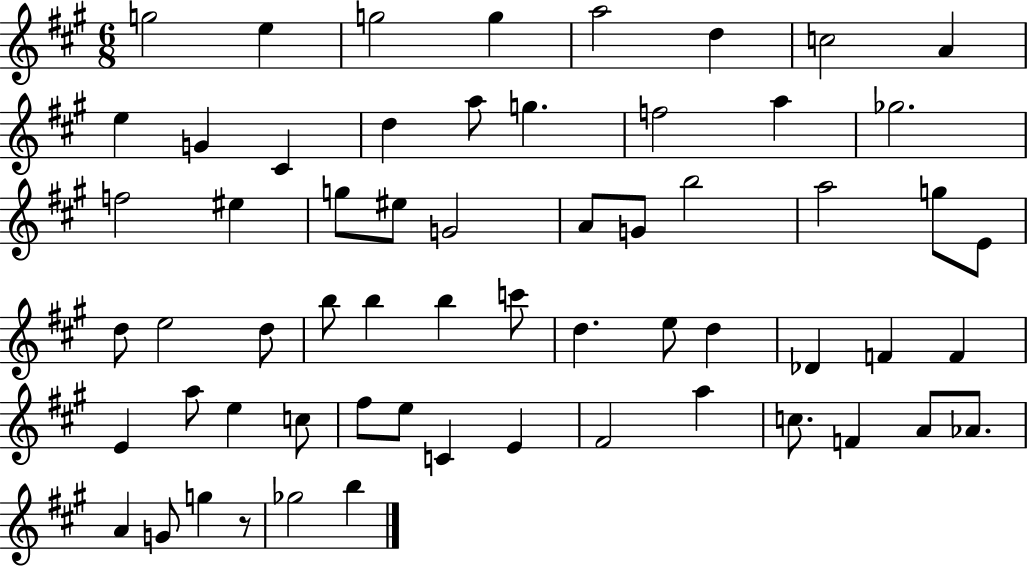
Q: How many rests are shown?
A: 1